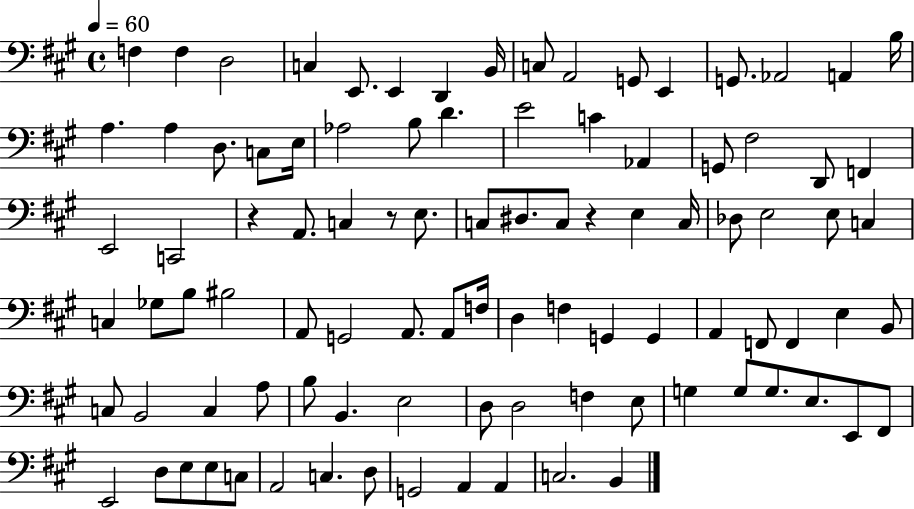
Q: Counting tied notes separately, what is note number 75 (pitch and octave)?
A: G3